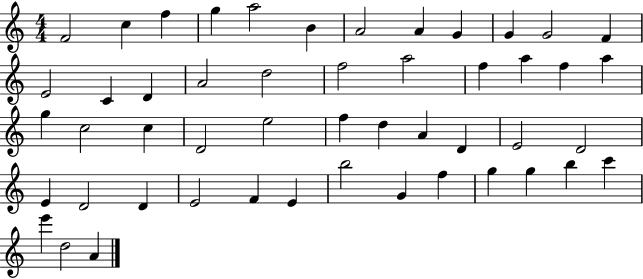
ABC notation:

X:1
T:
M:4/4
L:1/8
K:C
F4 c2 f2 | g2 a4 B2 | A4 A2 G2 | G2 G4 F2 |
E4 C2 D2 | A4 d4 | f4 a4 | f2 a2 f2 a2 |
g2 c4 c2 | D4 e4 | f2 d2 A2 D2 | E4 D4 |
E2 D4 D2 | E4 F2 E2 | b4 G2 f2 | g2 g2 b2 c'2 |
e'2 d4 A2 |]